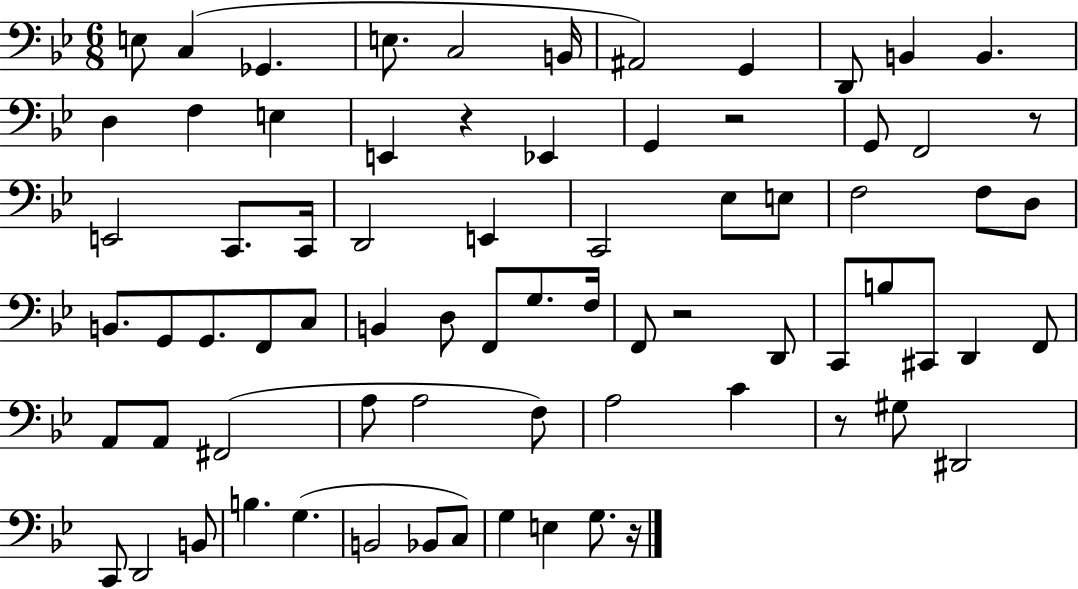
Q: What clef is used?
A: bass